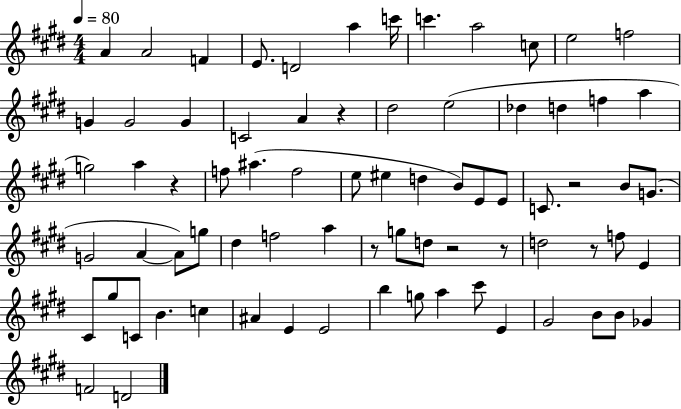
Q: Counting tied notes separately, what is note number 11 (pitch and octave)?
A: E5